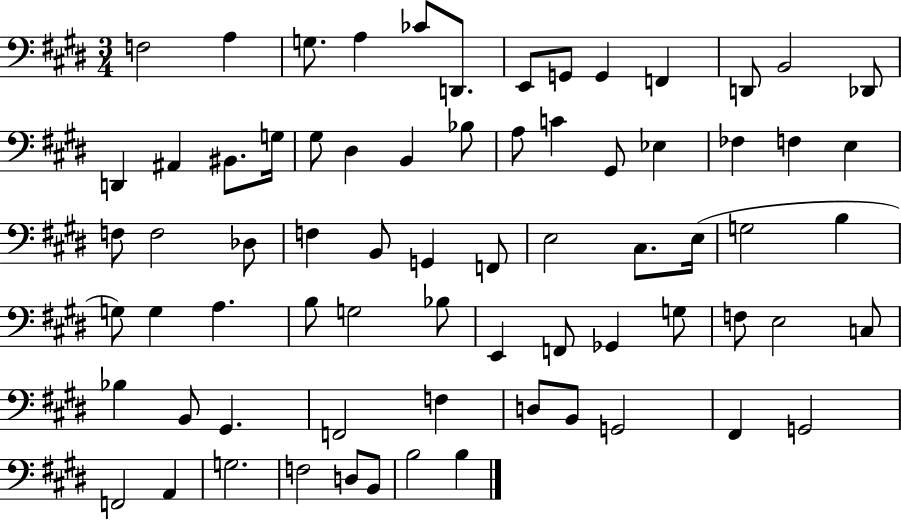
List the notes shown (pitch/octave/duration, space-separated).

F3/h A3/q G3/e. A3/q Cb4/e D2/e. E2/e G2/e G2/q F2/q D2/e B2/h Db2/e D2/q A#2/q B#2/e. G3/s G#3/e D#3/q B2/q Bb3/e A3/e C4/q G#2/e Eb3/q Fb3/q F3/q E3/q F3/e F3/h Db3/e F3/q B2/e G2/q F2/e E3/h C#3/e. E3/s G3/h B3/q G3/e G3/q A3/q. B3/e G3/h Bb3/e E2/q F2/e Gb2/q G3/e F3/e E3/h C3/e Bb3/q B2/e G#2/q. F2/h F3/q D3/e B2/e G2/h F#2/q G2/h F2/h A2/q G3/h. F3/h D3/e B2/e B3/h B3/q